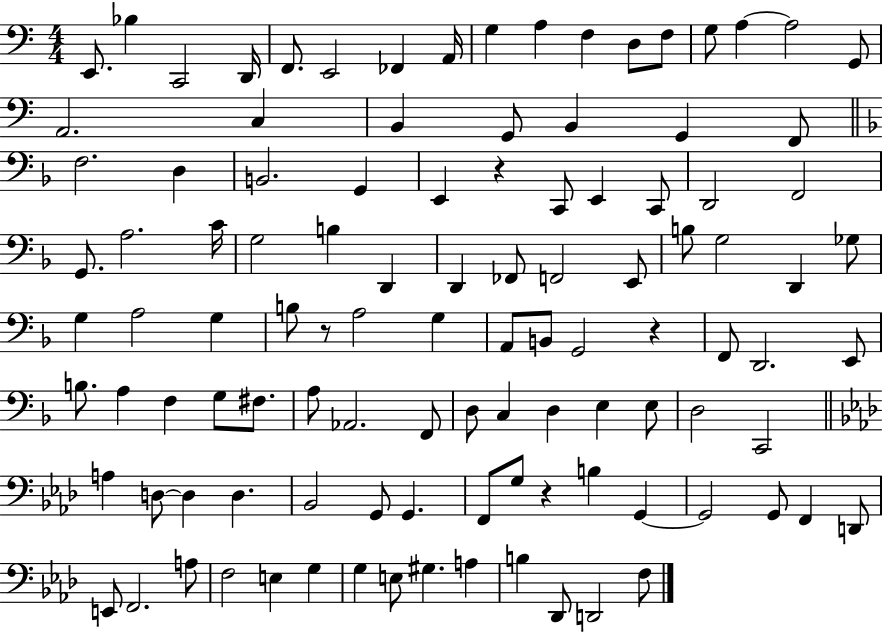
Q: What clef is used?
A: bass